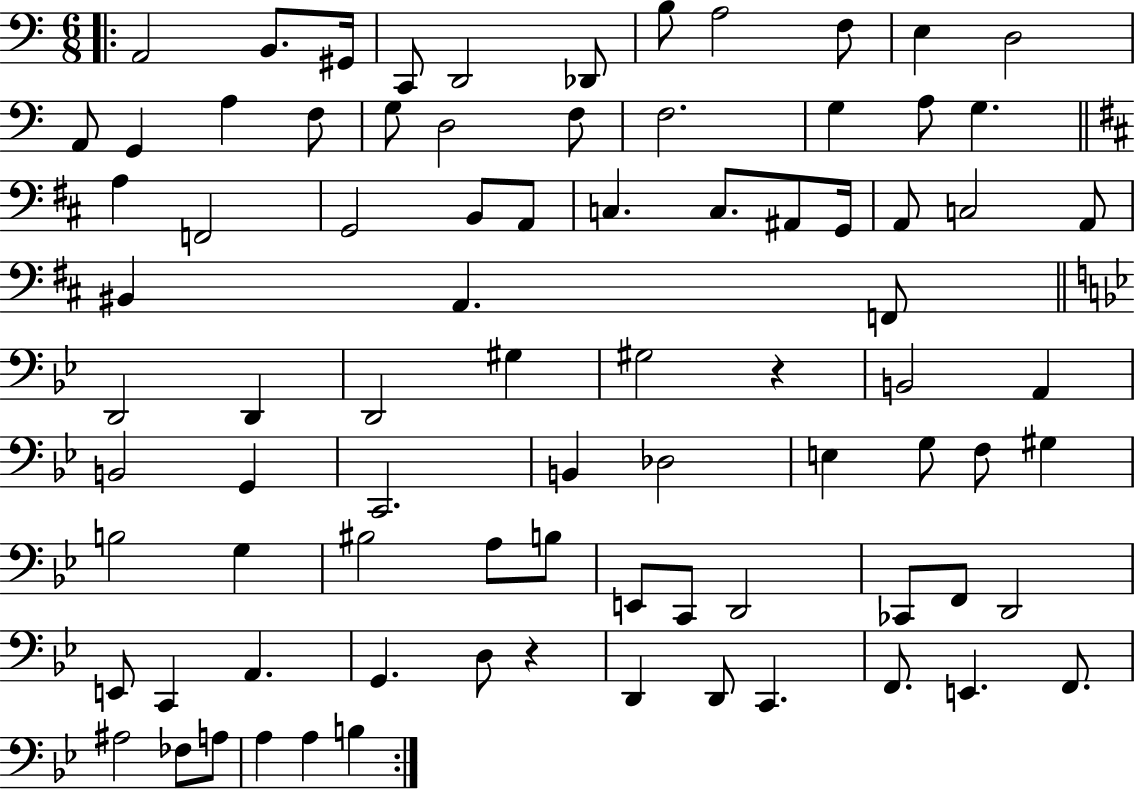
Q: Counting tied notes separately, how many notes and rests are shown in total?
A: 83